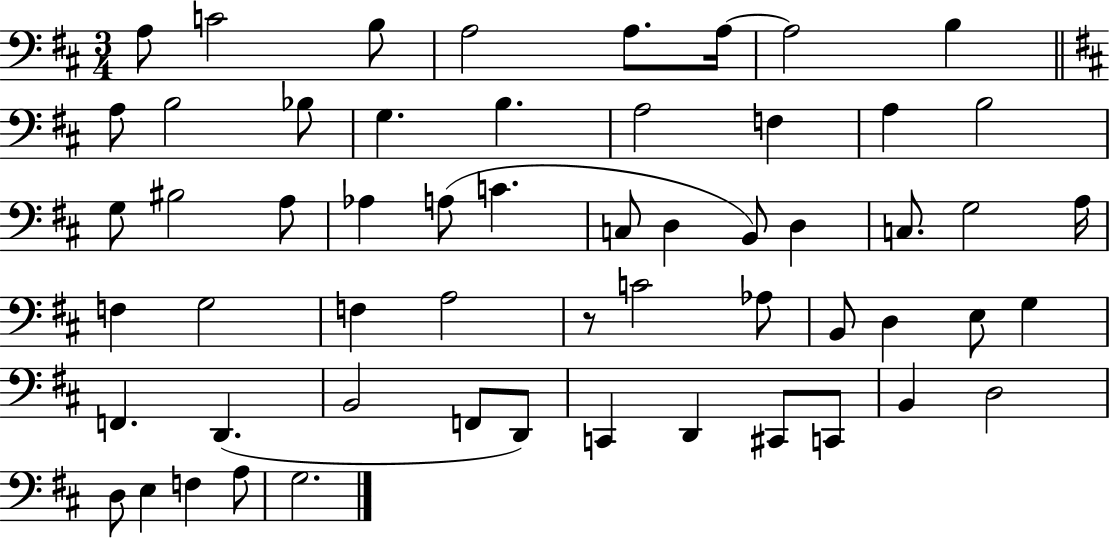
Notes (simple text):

A3/e C4/h B3/e A3/h A3/e. A3/s A3/h B3/q A3/e B3/h Bb3/e G3/q. B3/q. A3/h F3/q A3/q B3/h G3/e B#3/h A3/e Ab3/q A3/e C4/q. C3/e D3/q B2/e D3/q C3/e. G3/h A3/s F3/q G3/h F3/q A3/h R/e C4/h Ab3/e B2/e D3/q E3/e G3/q F2/q. D2/q. B2/h F2/e D2/e C2/q D2/q C#2/e C2/e B2/q D3/h D3/e E3/q F3/q A3/e G3/h.